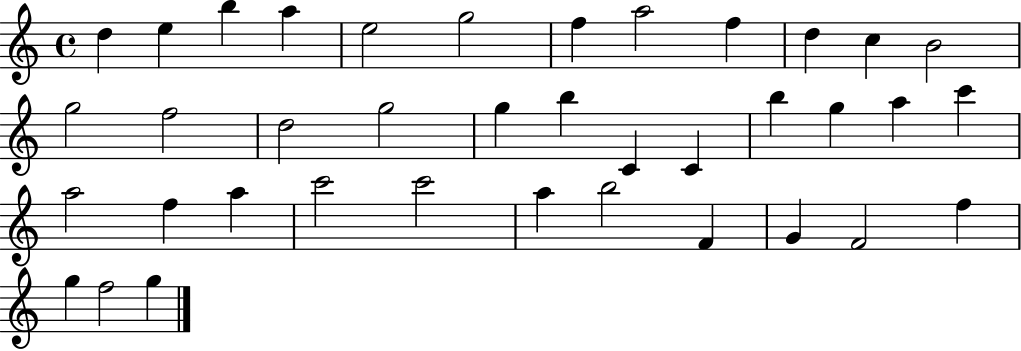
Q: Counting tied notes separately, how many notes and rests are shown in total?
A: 38